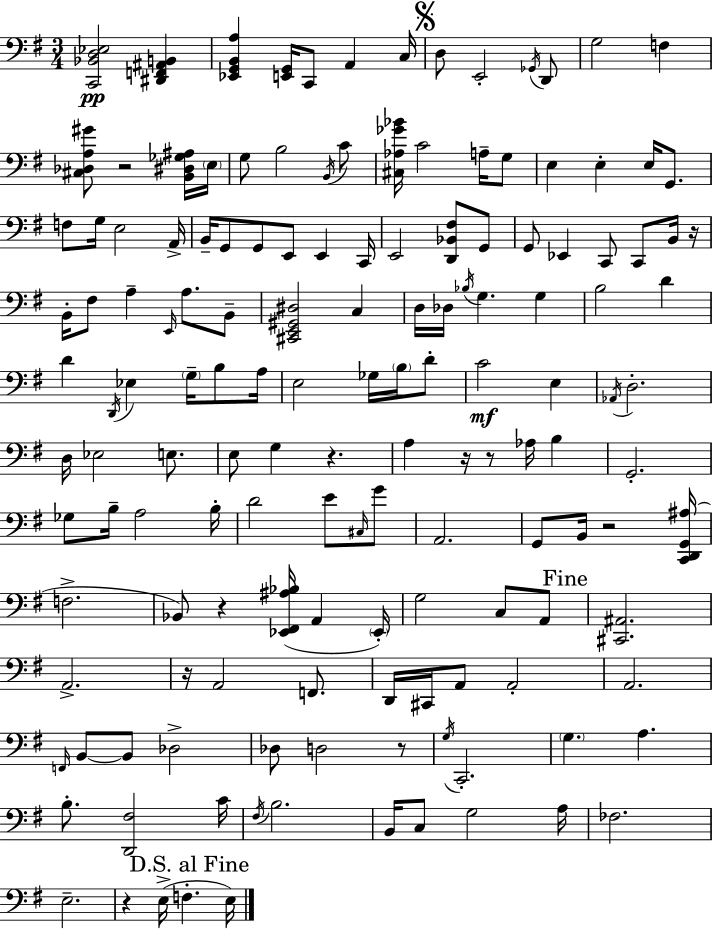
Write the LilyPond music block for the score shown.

{
  \clef bass
  \numericTimeSignature
  \time 3/4
  \key e \minor
  <c, bes, d ees>2\pp <dis, f, ais, b,>4 | <ees, g, b, a>4 <e, g,>16 c,8 a,4 c16 | \mark \markup { \musicglyph "scripts.segno" } d8 e,2-. \acciaccatura { ges,16 } d,8 | g2 f4 | \break <cis des a gis'>8 r2 <b, dis ges ais>16 \parenthesize e16 | g8 b2 \acciaccatura { b,16 } c'8 | <cis aes ges' bes'>16 c'2 a16-- g8 | e4 e4-. e16 g,8. | \break f8 g16 e2 a,16-> | b,16-- g,8 g,8 e,8 e,4 c,16 | e,2 <d, bes, fis>8 g,8 | g,8 ees,4 c,8 c,8 b,16 r16 | \break b,16-. fis8 a4-- \grace { e,16 } a8. b,8-- | <cis, e, gis, dis>2 c4 | d16 des16 \acciaccatura { bes16 } g4. g4 | b2 d'4 | \break d'4 \acciaccatura { d,16 } ees4 \parenthesize g16-- b8 a16 | e2 ges16 \parenthesize b16 d'8-. | c'2\mf e4 | \acciaccatura { aes,16 } d2.-. | \break d16 ees2 e8. | e8 g4 r4. | a4 r16 r8 aes16 b4 | g,2.-. | \break ges8 b16-- a2 b16-. | d'2 e'8 \grace { cis16 } g'8 | a,2. | g,8 b,16 r2 <c, d, g, ais>16( | \break f2.-> | bes,8) r4 <ees, fis, ais bes>16( a,4 \parenthesize ees,16-.) | g2 c8 a,8 | \once \override Score.RehearsalMark.break-visibility = #begin-of-line-invisible \once \override Score.RehearsalMark.self-alignment-X = #RIGHT \mark "Fine" <cis, ais,>2. | \break a,2.-> | r16 a,2 f,8. | d,16 cis,16 a,8 a,2-. | a,2. | \break \grace { f,16 } b,8~ b,8 des2-> | des8 d2 r8 | \acciaccatura { g16 } c,2.-. | \parenthesize g4. a4. | \break b8.-. <d, fis>2 c'16 | \acciaccatura { fis16 } b2. | b,16 c8 g2 a16 | fes2. | \break e2.-- | r4 e16->( f4.-. e16) | \once \override Score.RehearsalMark.break-visibility = #begin-of-line-invisible \once \override Score.RehearsalMark.self-alignment-X = #RIGHT \mark "D.S. al Fine" \bar "|."
}